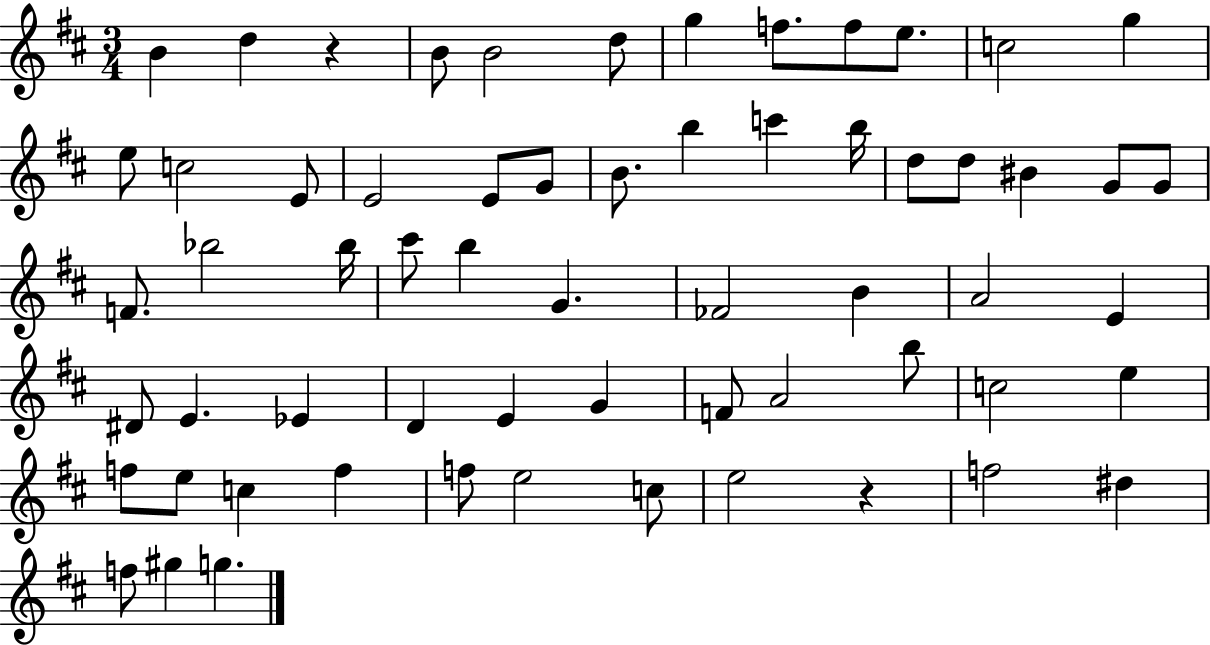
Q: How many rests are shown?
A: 2